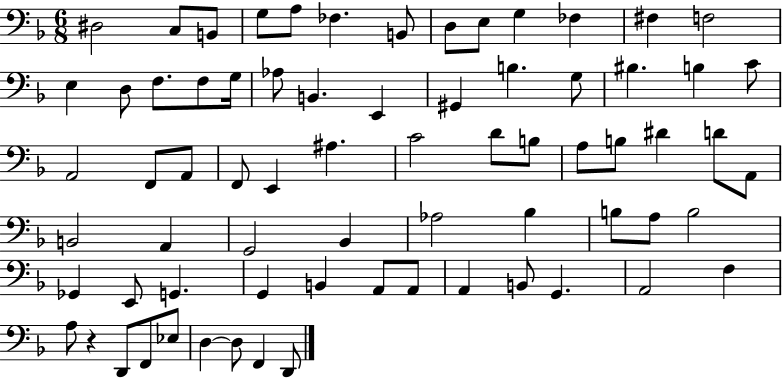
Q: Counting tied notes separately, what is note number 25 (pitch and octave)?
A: B#3